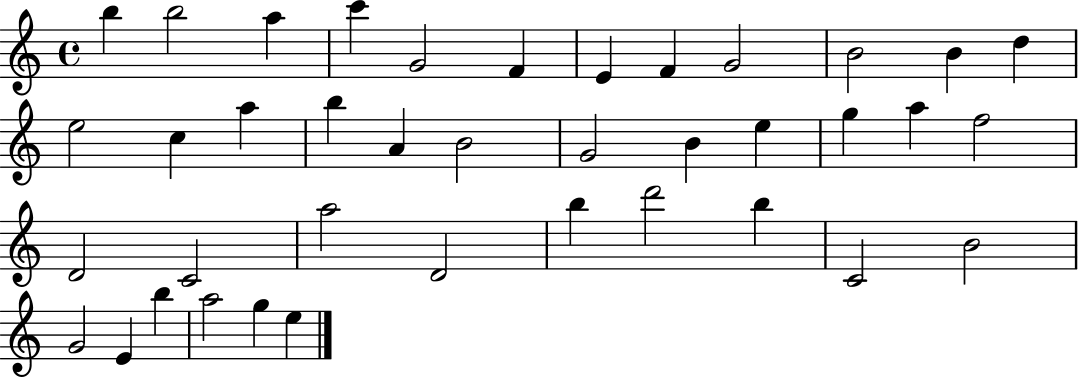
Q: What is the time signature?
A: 4/4